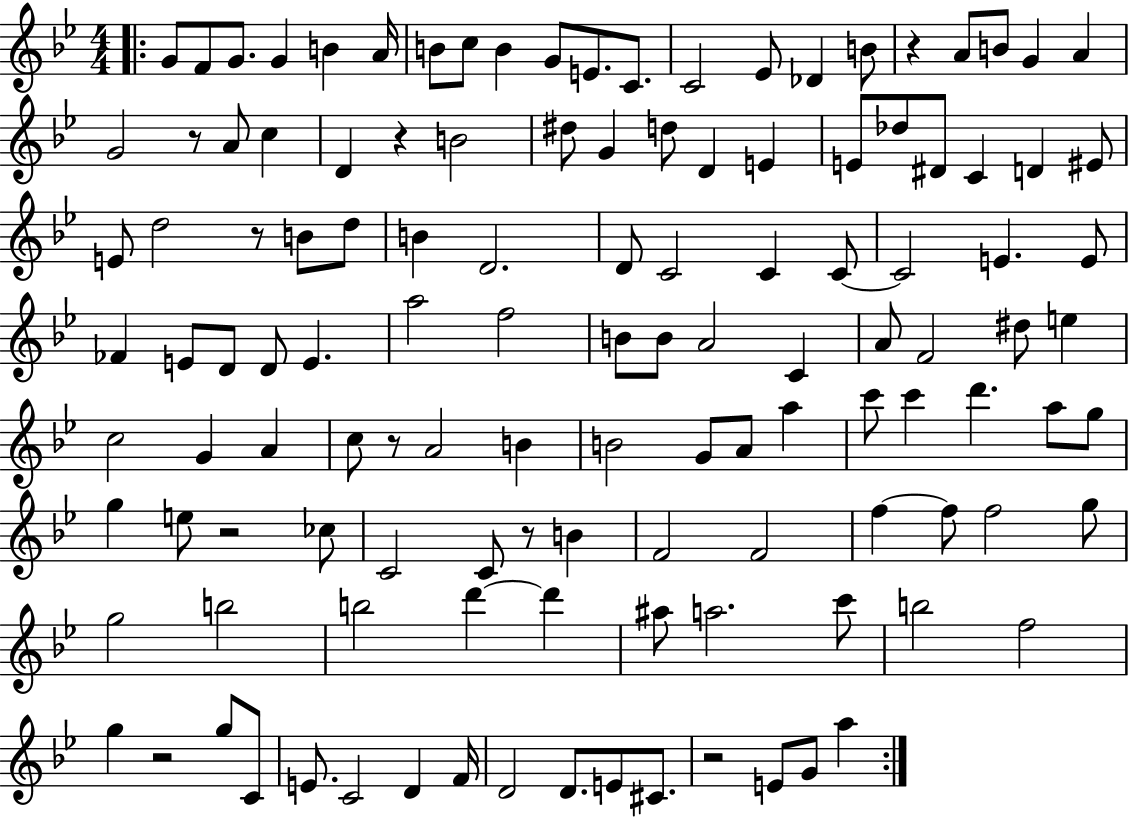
{
  \clef treble
  \numericTimeSignature
  \time 4/4
  \key bes \major
  \repeat volta 2 { \bar ".|:" g'8 f'8 g'8. g'4 b'4 a'16 | b'8 c''8 b'4 g'8 e'8. c'8. | c'2 ees'8 des'4 b'8 | r4 a'8 b'8 g'4 a'4 | \break g'2 r8 a'8 c''4 | d'4 r4 b'2 | dis''8 g'4 d''8 d'4 e'4 | e'8 des''8 dis'8 c'4 d'4 eis'8 | \break e'8 d''2 r8 b'8 d''8 | b'4 d'2. | d'8 c'2 c'4 c'8~ | c'2 e'4. e'8 | \break fes'4 e'8 d'8 d'8 e'4. | a''2 f''2 | b'8 b'8 a'2 c'4 | a'8 f'2 dis''8 e''4 | \break c''2 g'4 a'4 | c''8 r8 a'2 b'4 | b'2 g'8 a'8 a''4 | c'''8 c'''4 d'''4. a''8 g''8 | \break g''4 e''8 r2 ces''8 | c'2 c'8 r8 b'4 | f'2 f'2 | f''4~ f''8 f''2 g''8 | \break g''2 b''2 | b''2 d'''4~ d'''4 | ais''8 a''2. c'''8 | b''2 f''2 | \break g''4 r2 g''8 c'8 | e'8. c'2 d'4 f'16 | d'2 d'8. e'8 cis'8. | r2 e'8 g'8 a''4 | \break }
}